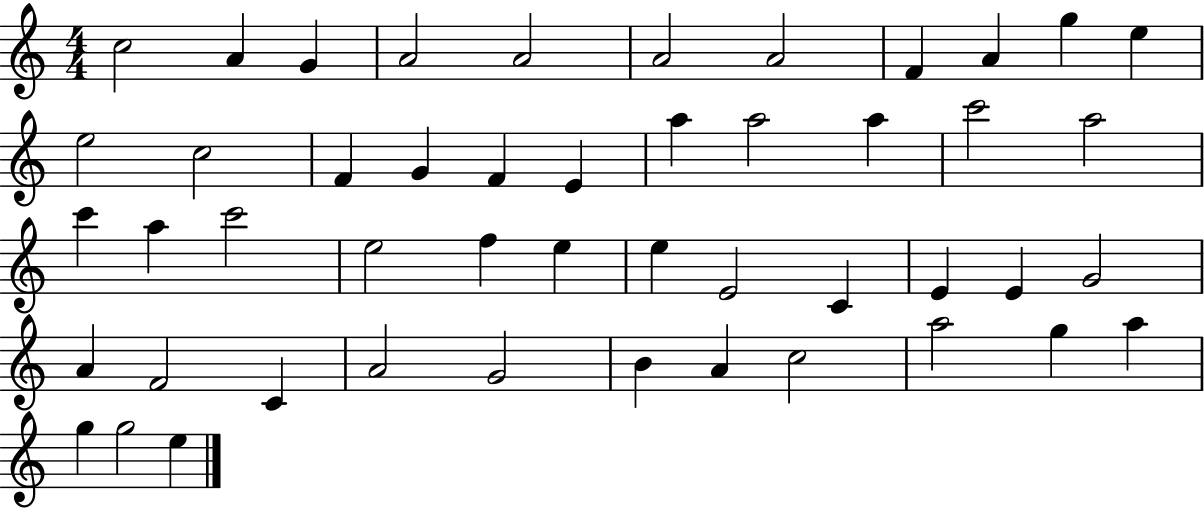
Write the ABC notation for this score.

X:1
T:
M:4/4
L:1/8
K:C
c4 A2 G2 | A4 A4 | A4 A4 | F2 A2 g2 e2 |
e4 c4 | F2 G2 F2 E2 | a2 a4 a2 | c'4 a4 |
c'2 a2 c'4 | e4 f2 e2 | e2 E4 C2 | E2 E2 G4 |
A2 F4 C2 | A4 G4 | B2 A2 c4 | a4 g2 a2 |
g2 g4 e2 |]